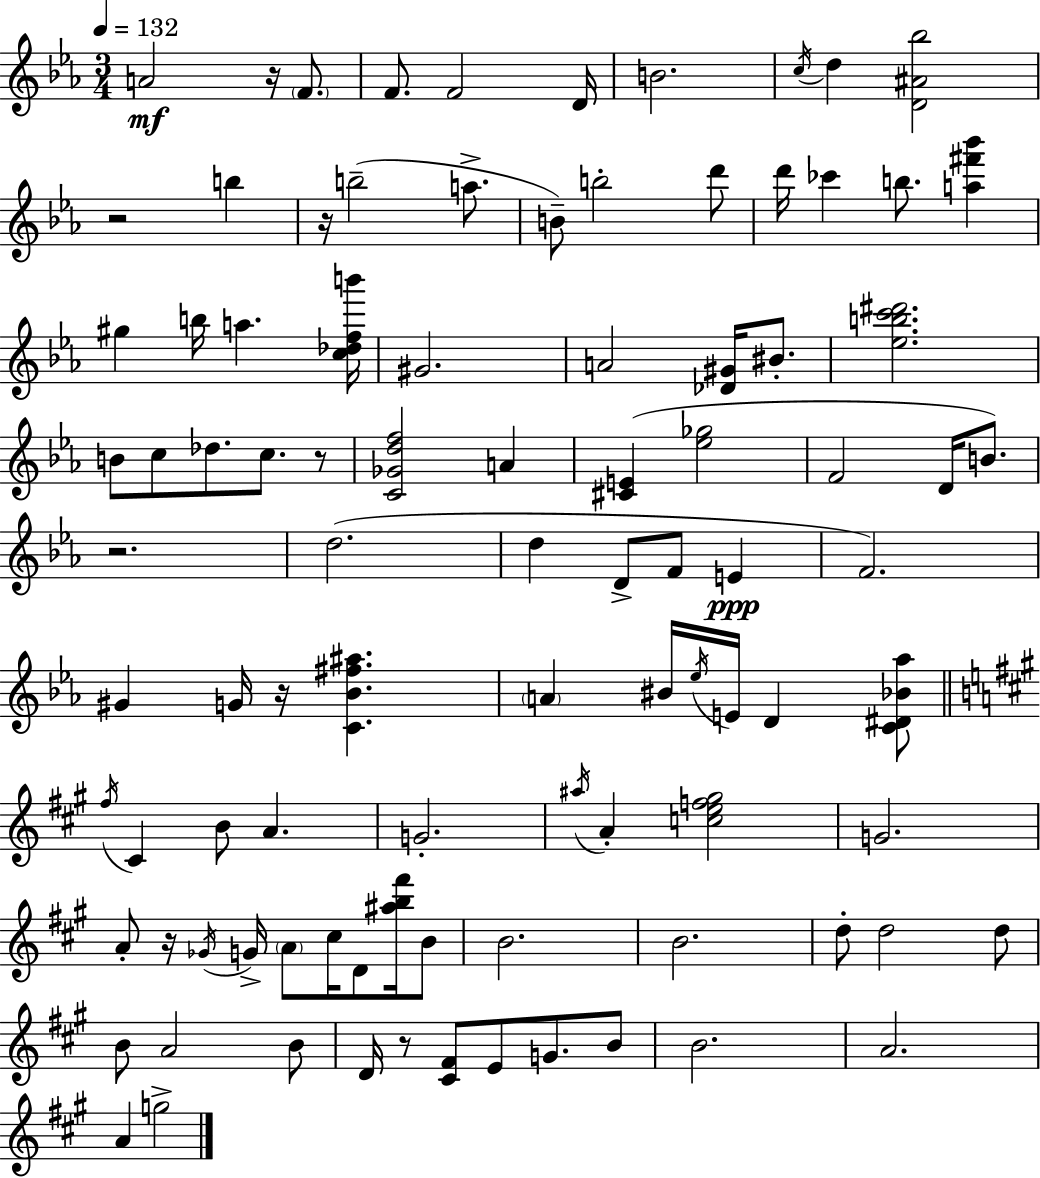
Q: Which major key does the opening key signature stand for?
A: Eb major